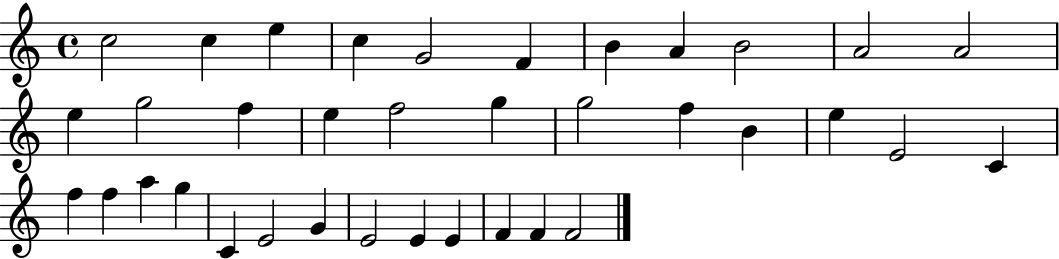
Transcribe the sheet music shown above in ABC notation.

X:1
T:
M:C
L:1/8
K:C
c4 c2 e2 | c2 G4 F2 | B2 A2 B4 | A4 A4 |
e2 g4 f2 | e2 f4 g2 | g4 f2 B2 | e2 E4 C2 |
f2 f2 a2 g2 | C2 E4 G2 | E4 E2 E2 | F2 F2 F4 |]